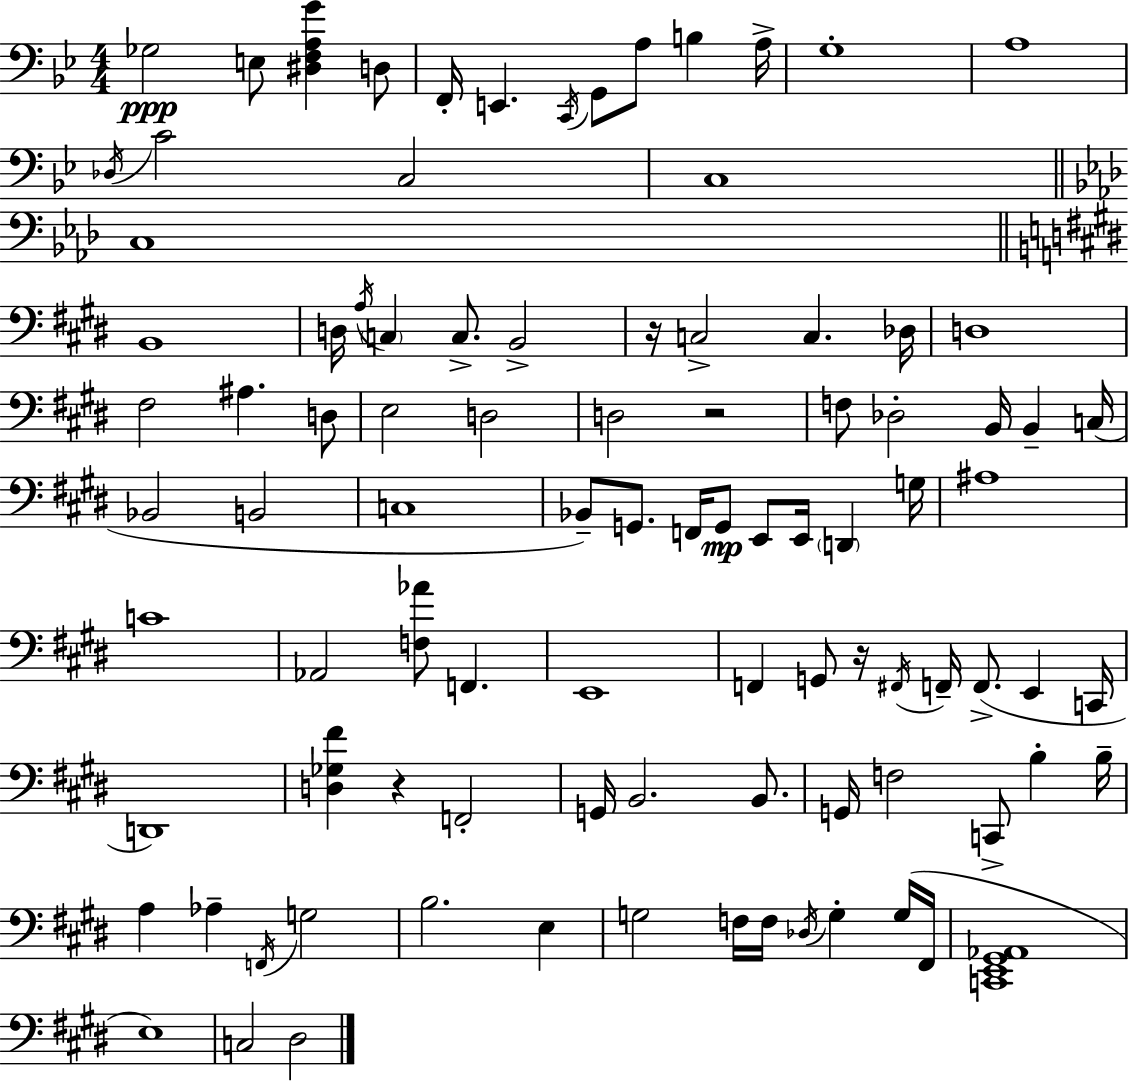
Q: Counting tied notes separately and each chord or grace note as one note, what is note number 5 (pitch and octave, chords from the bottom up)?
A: F2